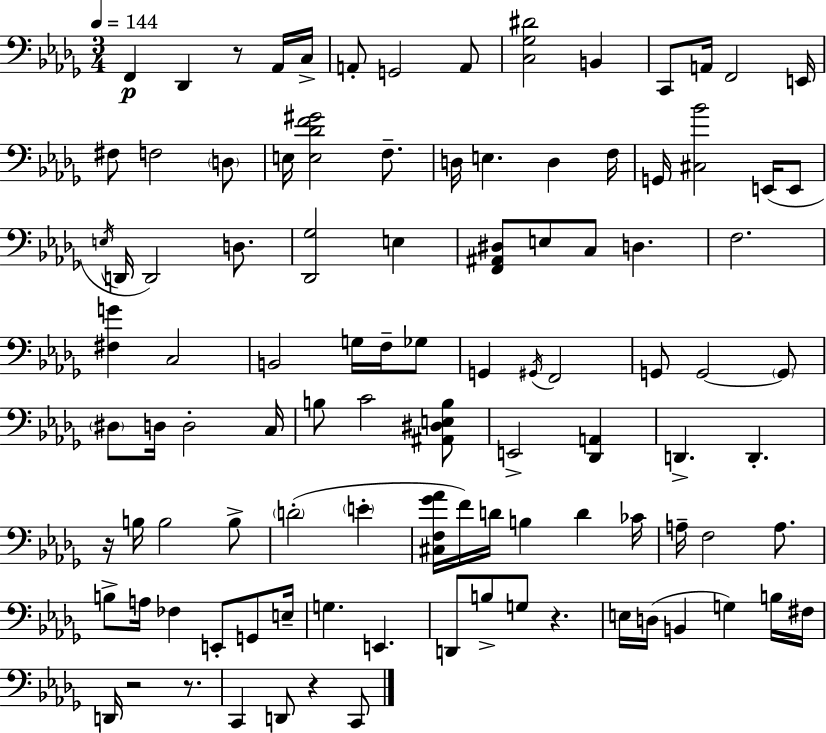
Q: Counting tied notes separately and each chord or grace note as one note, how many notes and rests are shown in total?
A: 102